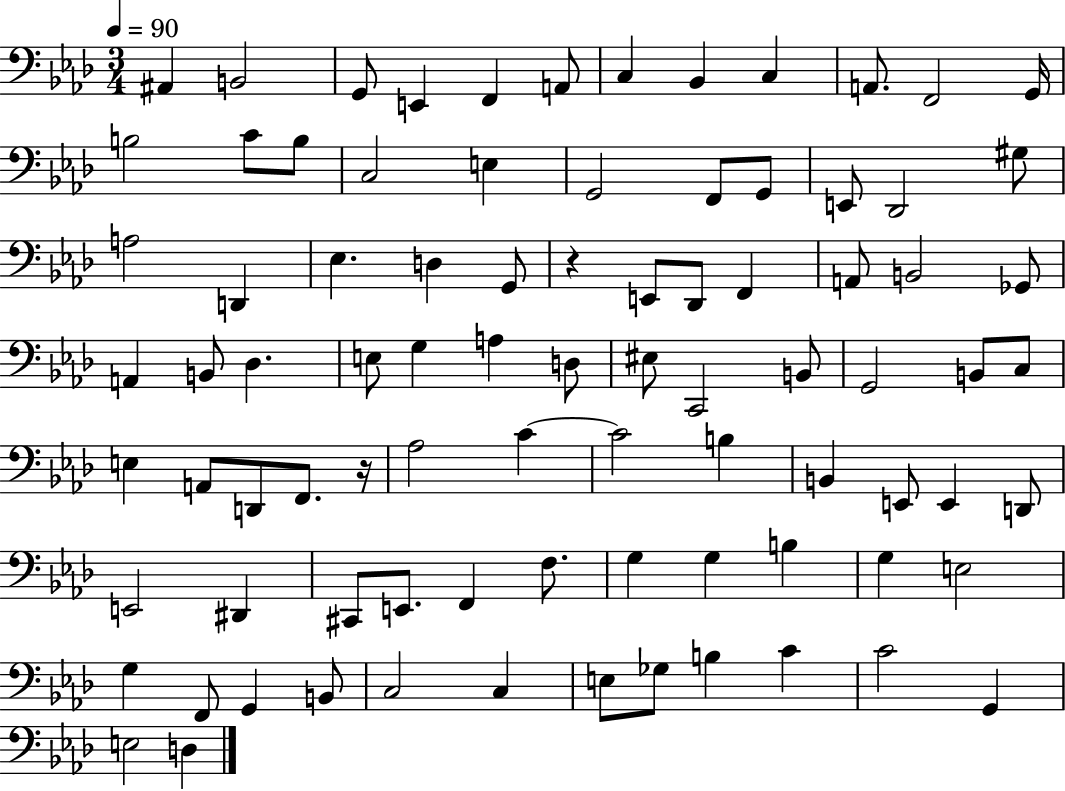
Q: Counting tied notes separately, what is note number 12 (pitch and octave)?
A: G2